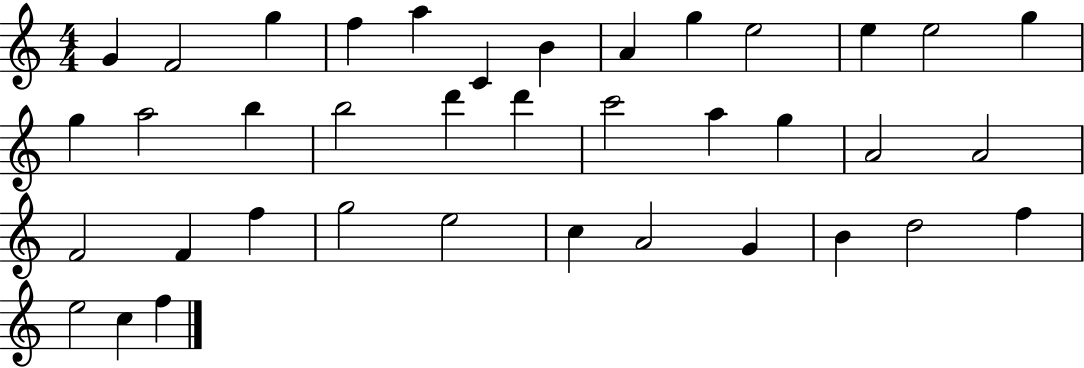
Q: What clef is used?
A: treble